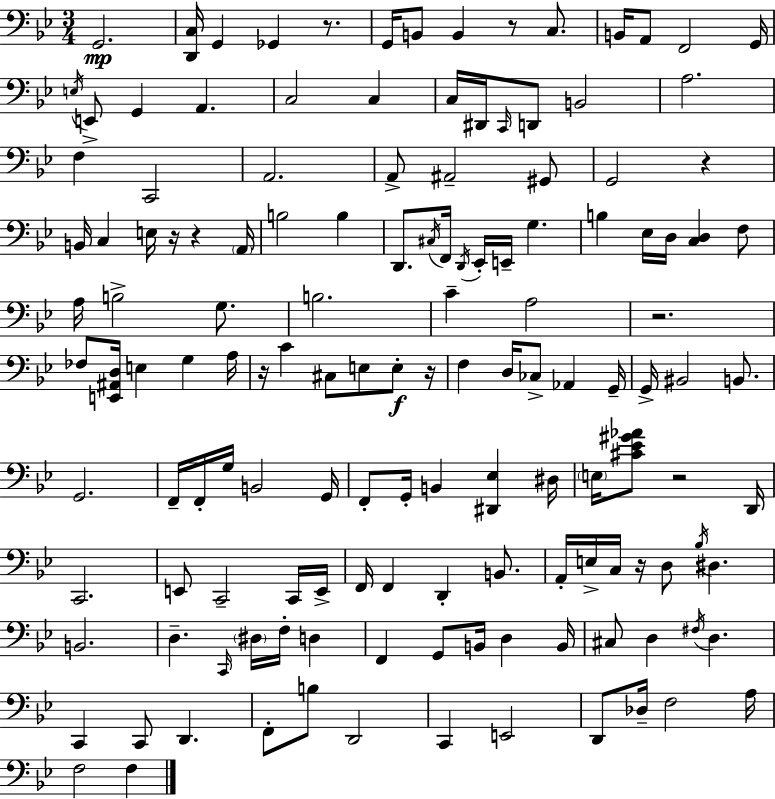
X:1
T:
M:3/4
L:1/8
K:Bb clef=bass
!mp!G,,6 | [D,,C,]/2 G,,2 _G,,2 z3/2 | G,,/2 =B,, =B,,2 z C,3/2 | =B,,/2 A,, F,,4 G,,/2 |
{/=E,/2} !accent!=E,, G,,2 A,,3 | C,4 C,2 | C,/2 ^D,,/2 {C,,/2} =D,, =B,,4 | A,6 |
F,2 C,,4 | A,,6 | !accent!A,, !tenuto!^A,,4 ^G,, | G,,4 z2 |
=B,,/2 C,2 =E,/2 z/2 z2 A,,/2 | =B,4 =B,2 | D,,3/2 {/^C,/2} F,,/2 {/D,,/2} .E,,/2 !tenuto!=E,,/2 G,3 | =B,2 E,/2 D,/2 [C,D,]2 F, |
A,/2 !accent!=B,4 G,3/2 | =B,6 | !tenuto!C2 A,4 | z6 |
_F, [=E,,^A,,D,]/2 =E,2 G,2 =A,/2 | z/2 C2 ^C, =E, !f!.=E, z/2 | F,2 D,/2 !accent!_C, _A,,2 !tenuto!G,,/2 | !accent!G,,/2 ^B,,4 =B,,3/2 |
G,,6 | !tenuto!F,,/2 .F,,/2 G,/2 =B,,4 G,,/2 | .F,, .G,,/2 =B,,2 [^D,,E,]2 ^D,/2 | =E,/2 [^C_E^G_A] z4 D,,/2 |
C,,6 | =E,, !tenuto!C,,4 C,,/2 !accent!=E,,/2 | F,,/2 F,,2 .D,,2 =B,,3/2 | .A,,/2 !accent!=E,/2 C,/2 z/2 D, {/B,/2} ^D,3 |
=B,,6 | !tenuto!D,3 {C,,/2} ^D,/2 .F,/2 =D,2 | F,,2 G,, =B,,/2 D,2 =B,,/2 | ^C, D,2 {/^F,/2} D,3 |
C,,2 C,, D,,3 | .F,, =B, D,,4 | C,,2 =E,,4 | D,, !tenuto!_D,/2 F,4 A,/2 |
F,4 F,2 |]